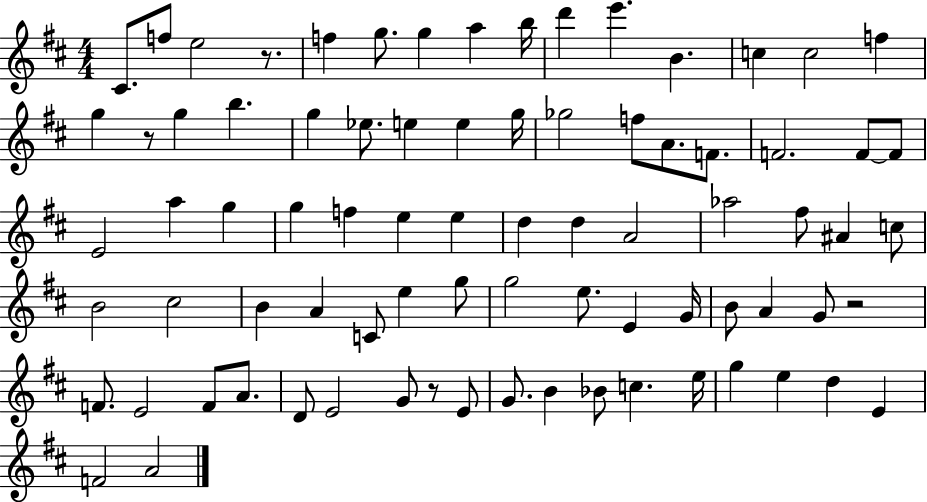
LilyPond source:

{
  \clef treble
  \numericTimeSignature
  \time 4/4
  \key d \major
  cis'8. f''8 e''2 r8. | f''4 g''8. g''4 a''4 b''16 | d'''4 e'''4. b'4. | c''4 c''2 f''4 | \break g''4 r8 g''4 b''4. | g''4 ees''8. e''4 e''4 g''16 | ges''2 f''8 a'8. f'8. | f'2. f'8~ f'8 | \break e'2 a''4 g''4 | g''4 f''4 e''4 e''4 | d''4 d''4 a'2 | aes''2 fis''8 ais'4 c''8 | \break b'2 cis''2 | b'4 a'4 c'8 e''4 g''8 | g''2 e''8. e'4 g'16 | b'8 a'4 g'8 r2 | \break f'8. e'2 f'8 a'8. | d'8 e'2 g'8 r8 e'8 | g'8. b'4 bes'8 c''4. e''16 | g''4 e''4 d''4 e'4 | \break f'2 a'2 | \bar "|."
}